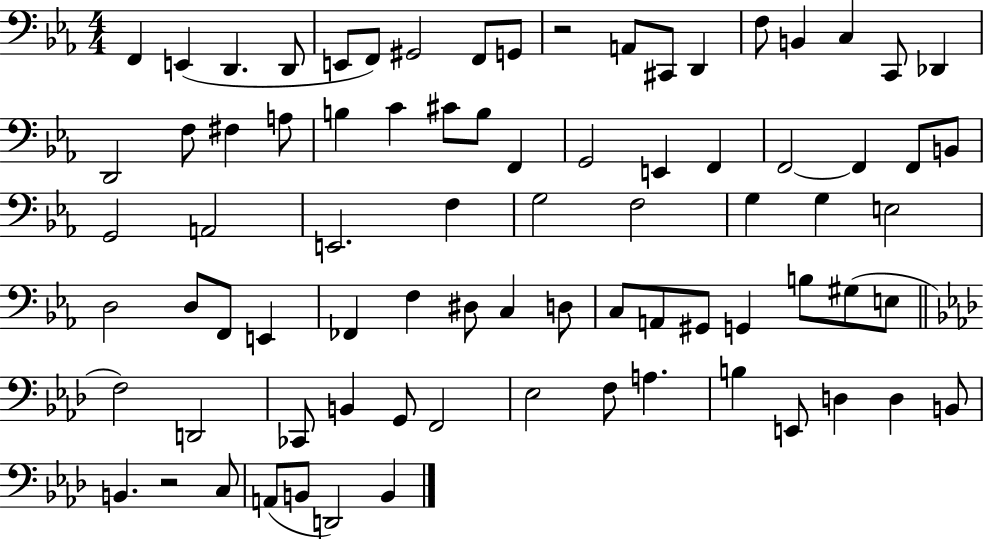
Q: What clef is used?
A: bass